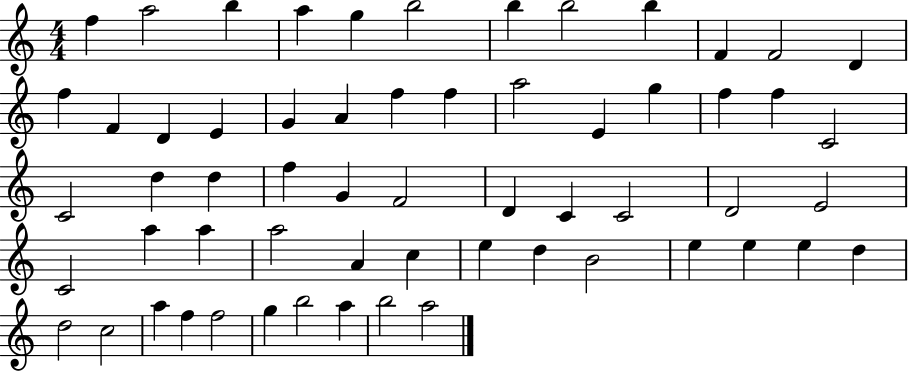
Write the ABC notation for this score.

X:1
T:
M:4/4
L:1/8
K:C
f2 a4 b2 | a2 g2 b4 | b2 b4 b2 | F2 F4 D2 |
f2 F2 D2 E2 | G2 A2 f2 f2 | a4 E2 g2 | f2 f2 C4 |
C4 d2 d2 | f2 G2 F4 | D2 C2 C4 | D4 E4 |
C4 a2 a2 | a4 A2 c2 | e2 d2 B4 | e2 e2 e2 d2 |
d4 c4 | a2 f2 f4 | g2 b4 a2 | b4 a4 |]